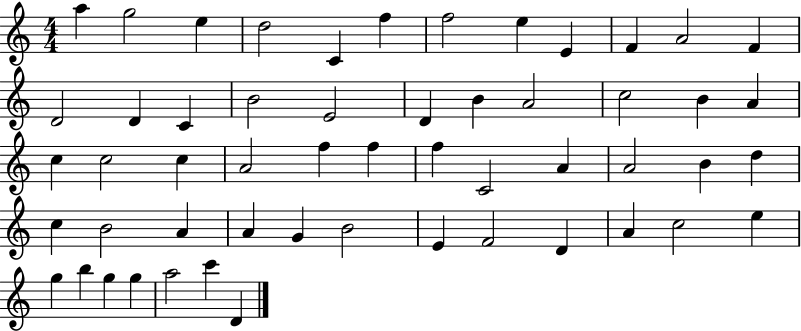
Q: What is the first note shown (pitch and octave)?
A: A5